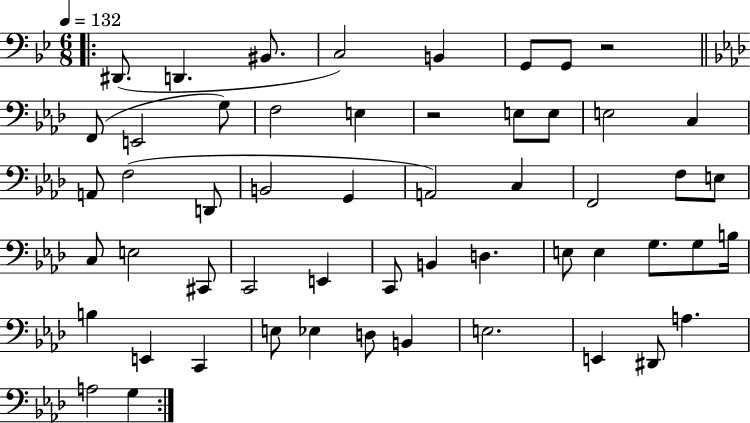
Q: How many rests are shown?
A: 2